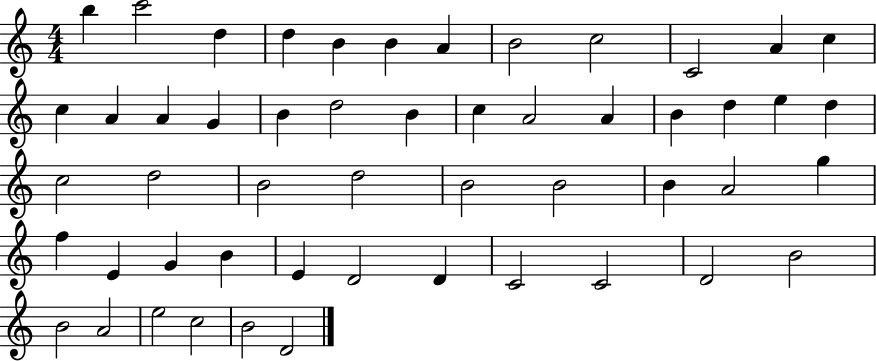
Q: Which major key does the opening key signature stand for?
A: C major